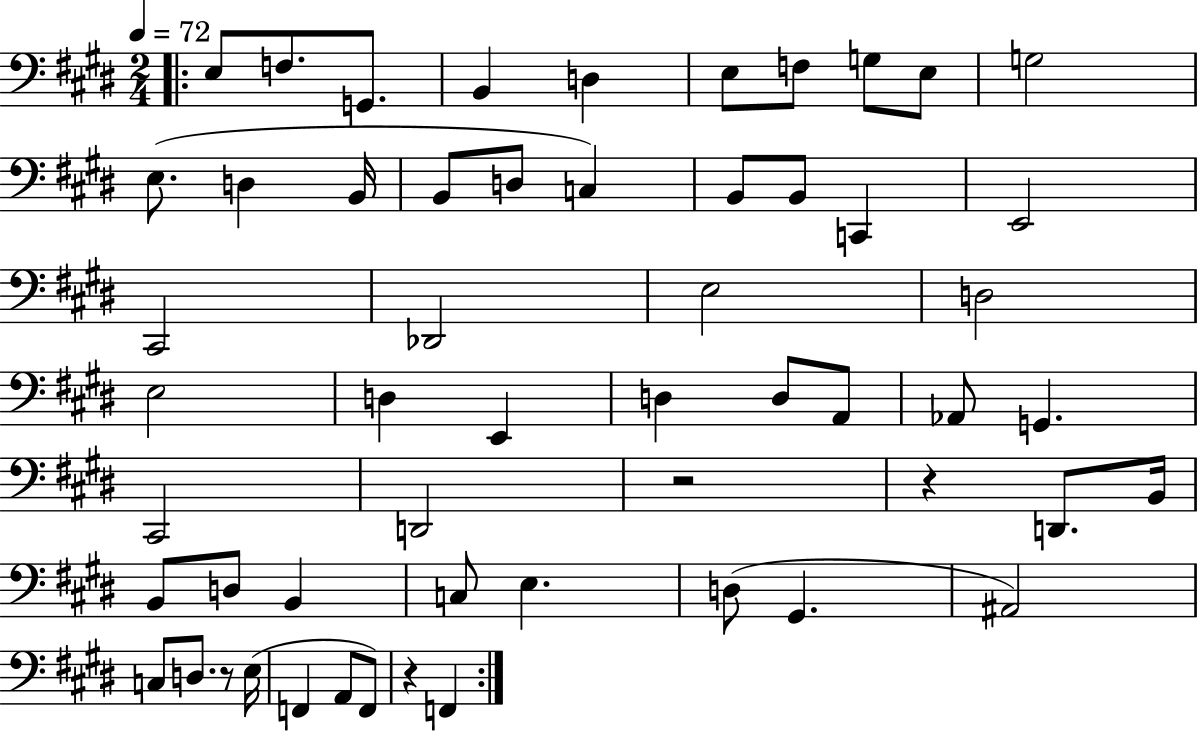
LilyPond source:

{
  \clef bass
  \numericTimeSignature
  \time 2/4
  \key e \major
  \tempo 4 = 72
  \repeat volta 2 { \bar ".|:" e8 f8. g,8. | b,4 d4 | e8 f8 g8 e8 | g2 | \break e8.( d4 b,16 | b,8 d8 c4) | b,8 b,8 c,4 | e,2 | \break cis,2 | des,2 | e2 | d2 | \break e2 | d4 e,4 | d4 d8 a,8 | aes,8 g,4. | \break cis,2 | d,2 | r2 | r4 d,8. b,16 | \break b,8 d8 b,4 | c8 e4. | d8( gis,4. | ais,2) | \break c8 d8. r8 e16( | f,4 a,8 f,8) | r4 f,4 | }
}